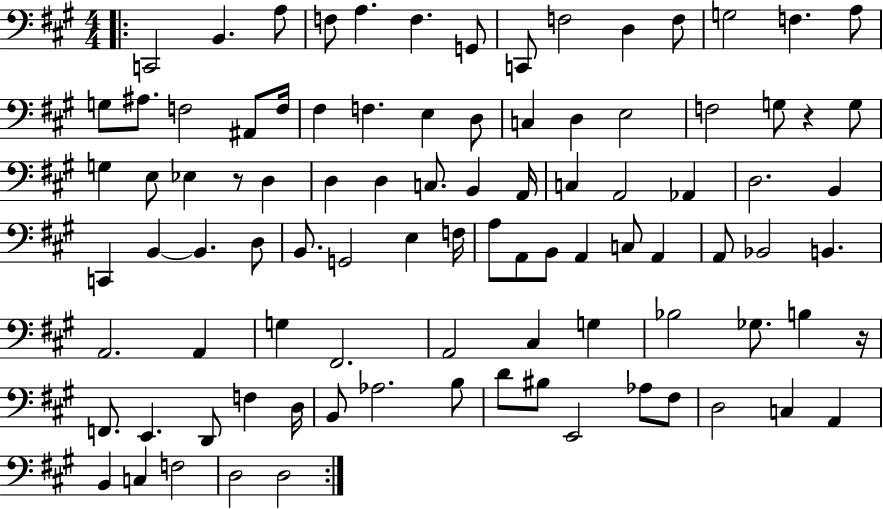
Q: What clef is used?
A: bass